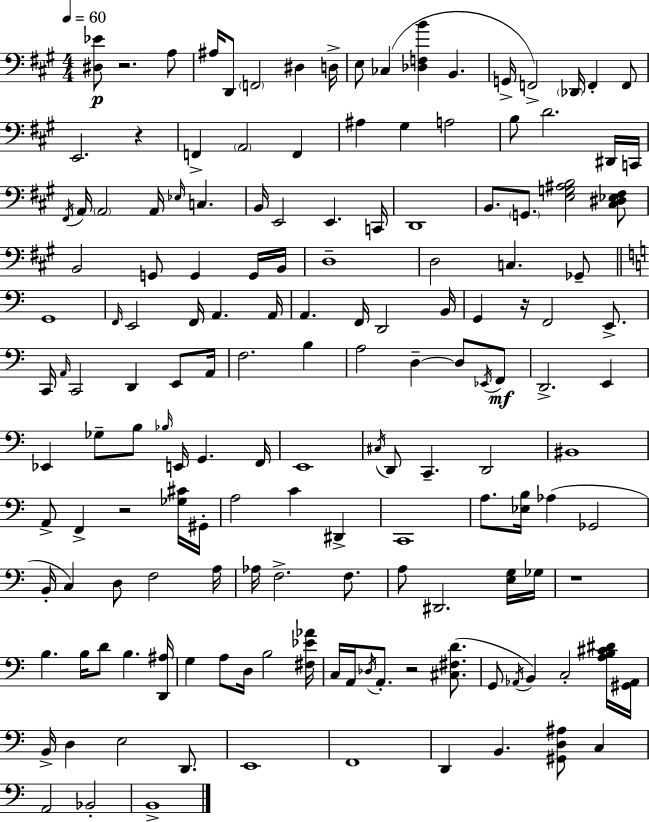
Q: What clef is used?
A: bass